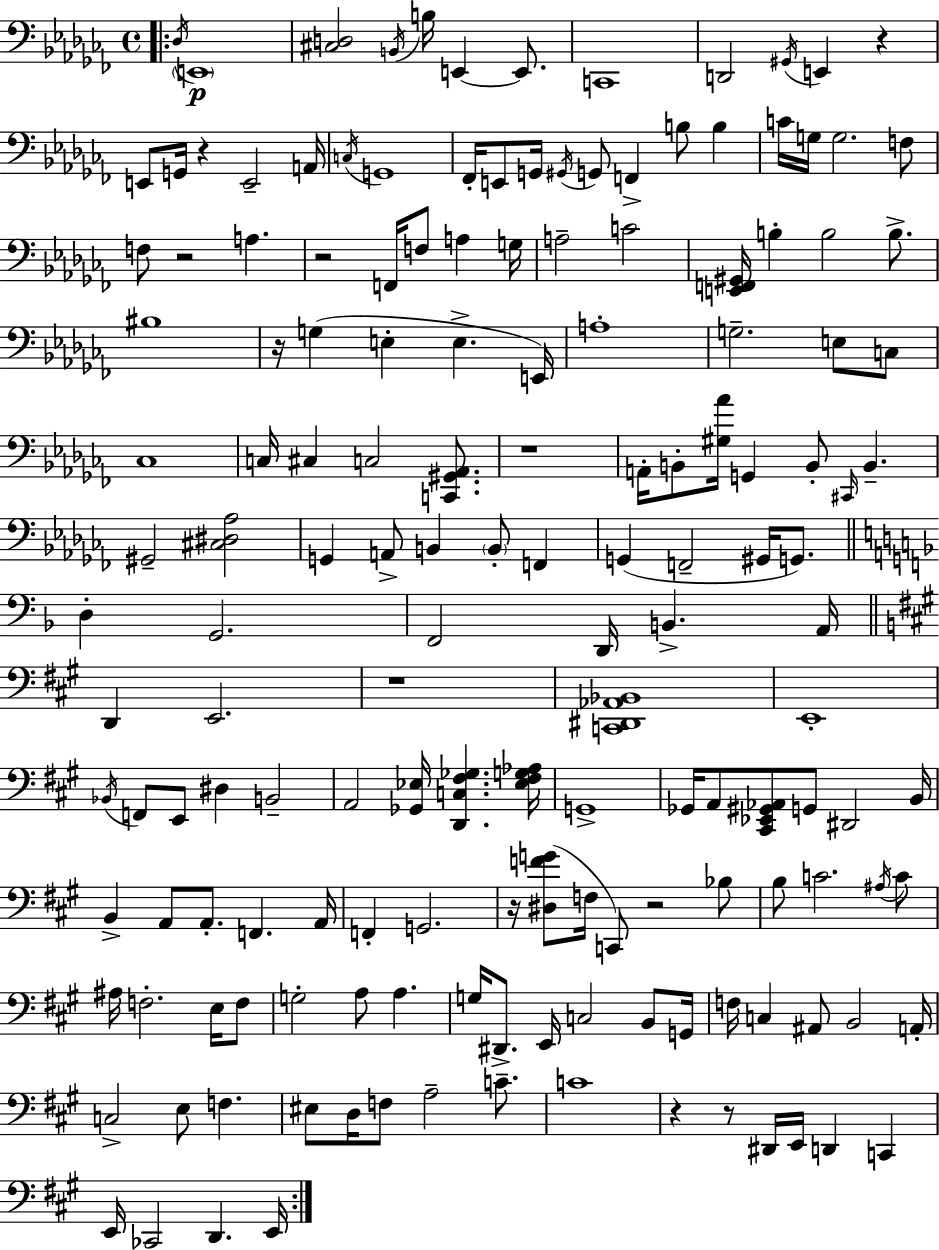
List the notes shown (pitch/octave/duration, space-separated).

{Db3/s} E2/w [C#3,D3]/h {B2/s} B3/s E2/q E2/e. C2/w D2/h {G#2/s} E2/q R/q E2/e G2/s R/q E2/h A2/s {C3/s} G2/w Fb2/s E2/e G2/s {G#2/s} G2/e F2/q B3/e B3/q C4/s G3/s G3/h. F3/e F3/e R/h A3/q. R/h F2/s F3/e A3/q G3/s A3/h C4/h [E2,F2,G#2]/s B3/q B3/h B3/e. B#3/w R/s G3/q E3/q E3/q. E2/s A3/w G3/h. E3/e C3/e Cb3/w C3/s C#3/q C3/h [C2,G#2,Ab2]/e. R/w A2/s B2/e [G#3,Ab4]/s G2/q B2/e {C#2/s} B2/q. G#2/h [C#3,D#3,Ab3]/h G2/q A2/e B2/q B2/e F2/q G2/q F2/h G#2/s G2/e. D3/q G2/h. F2/h D2/s B2/q. A2/s D2/q E2/h. R/w [C2,D#2,Ab2,Bb2]/w E2/w {Bb2/s} F2/e E2/e D#3/q B2/h A2/h [Gb2,Eb3]/s [D2,C3,F#3,Gb3]/q. [Eb3,F#3,G3,Ab3]/s G2/w Gb2/s A2/e [C#2,Eb2,G#2,Ab2]/e G2/e D#2/h B2/s B2/q A2/e A2/e. F2/q. A2/s F2/q G2/h. R/s [D#3,F4,G4]/e F3/s C2/e R/h Bb3/e B3/e C4/h. {A#3/s} C4/e A#3/s F3/h. E3/s F3/e G3/h A3/e A3/q. G3/s D#2/e. E2/s C3/h B2/e G2/s F3/s C3/q A#2/e B2/h A2/s C3/h E3/e F3/q. E#3/e D3/s F3/e A3/h C4/e. C4/w R/q R/e D#2/s E2/s D2/q C2/q E2/s Cb2/h D2/q. E2/s